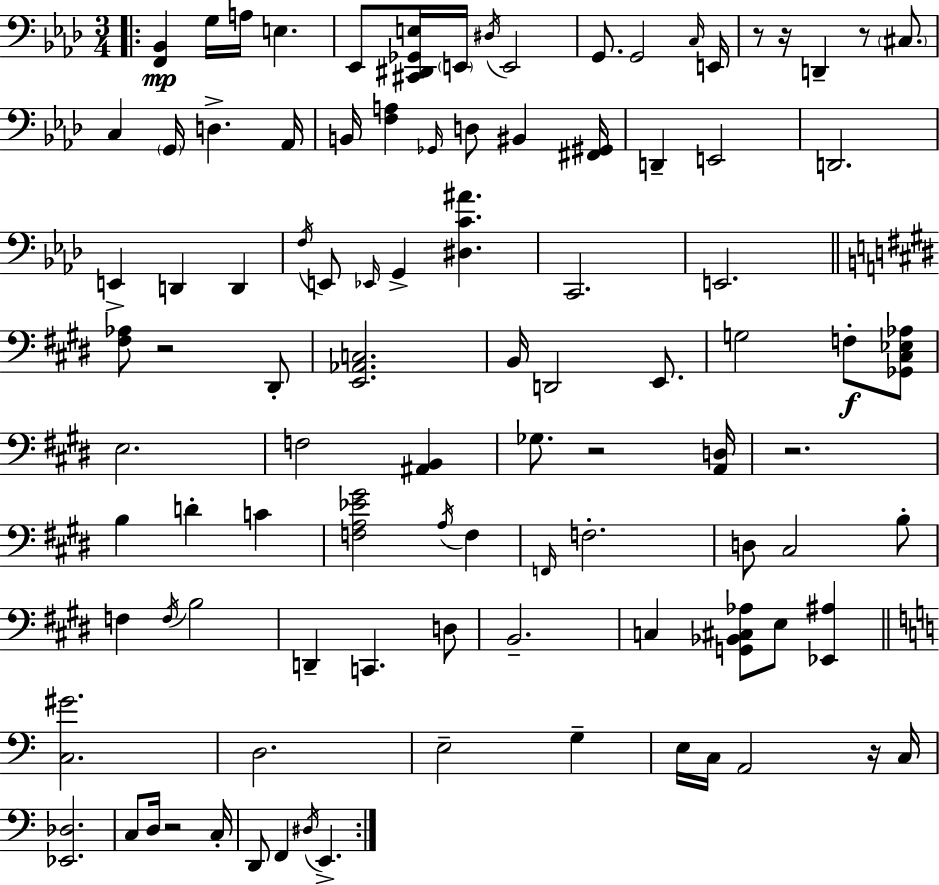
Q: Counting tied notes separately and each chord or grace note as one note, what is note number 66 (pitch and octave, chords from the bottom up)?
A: B3